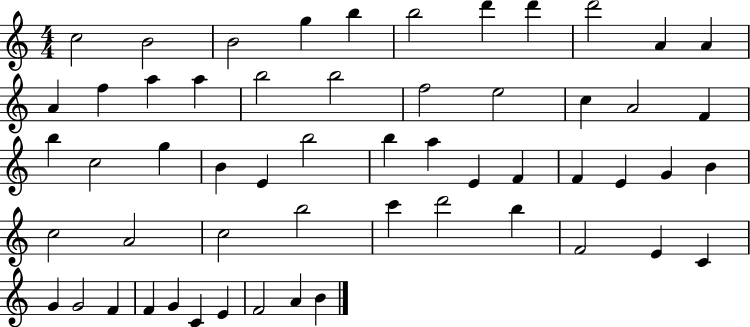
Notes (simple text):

C5/h B4/h B4/h G5/q B5/q B5/h D6/q D6/q D6/h A4/q A4/q A4/q F5/q A5/q A5/q B5/h B5/h F5/h E5/h C5/q A4/h F4/q B5/q C5/h G5/q B4/q E4/q B5/h B5/q A5/q E4/q F4/q F4/q E4/q G4/q B4/q C5/h A4/h C5/h B5/h C6/q D6/h B5/q F4/h E4/q C4/q G4/q G4/h F4/q F4/q G4/q C4/q E4/q F4/h A4/q B4/q